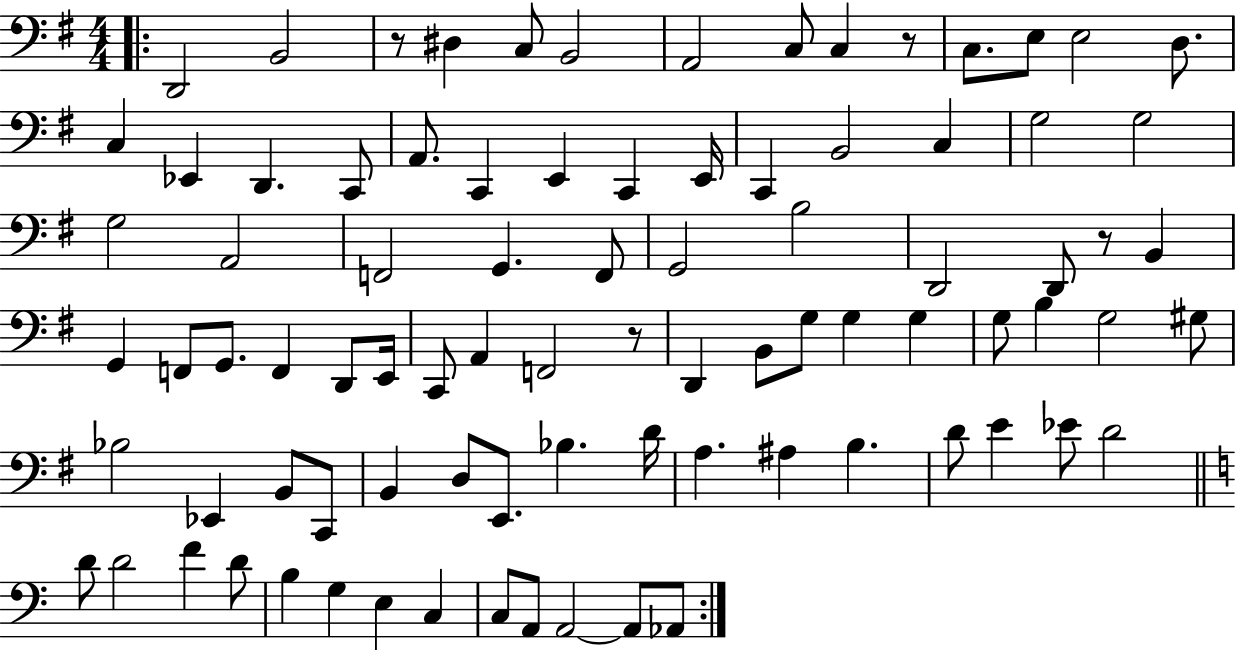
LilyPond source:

{
  \clef bass
  \numericTimeSignature
  \time 4/4
  \key g \major
  \repeat volta 2 { \bar ".|:" d,2 b,2 | r8 dis4 c8 b,2 | a,2 c8 c4 r8 | c8. e8 e2 d8. | \break c4 ees,4 d,4. c,8 | a,8. c,4 e,4 c,4 e,16 | c,4 b,2 c4 | g2 g2 | \break g2 a,2 | f,2 g,4. f,8 | g,2 b2 | d,2 d,8 r8 b,4 | \break g,4 f,8 g,8. f,4 d,8 e,16 | c,8 a,4 f,2 r8 | d,4 b,8 g8 g4 g4 | g8 b4 g2 gis8 | \break bes2 ees,4 b,8 c,8 | b,4 d8 e,8. bes4. d'16 | a4. ais4 b4. | d'8 e'4 ees'8 d'2 | \break \bar "||" \break \key c \major d'8 d'2 f'4 d'8 | b4 g4 e4 c4 | c8 a,8 a,2~ a,8 aes,8 | }
}